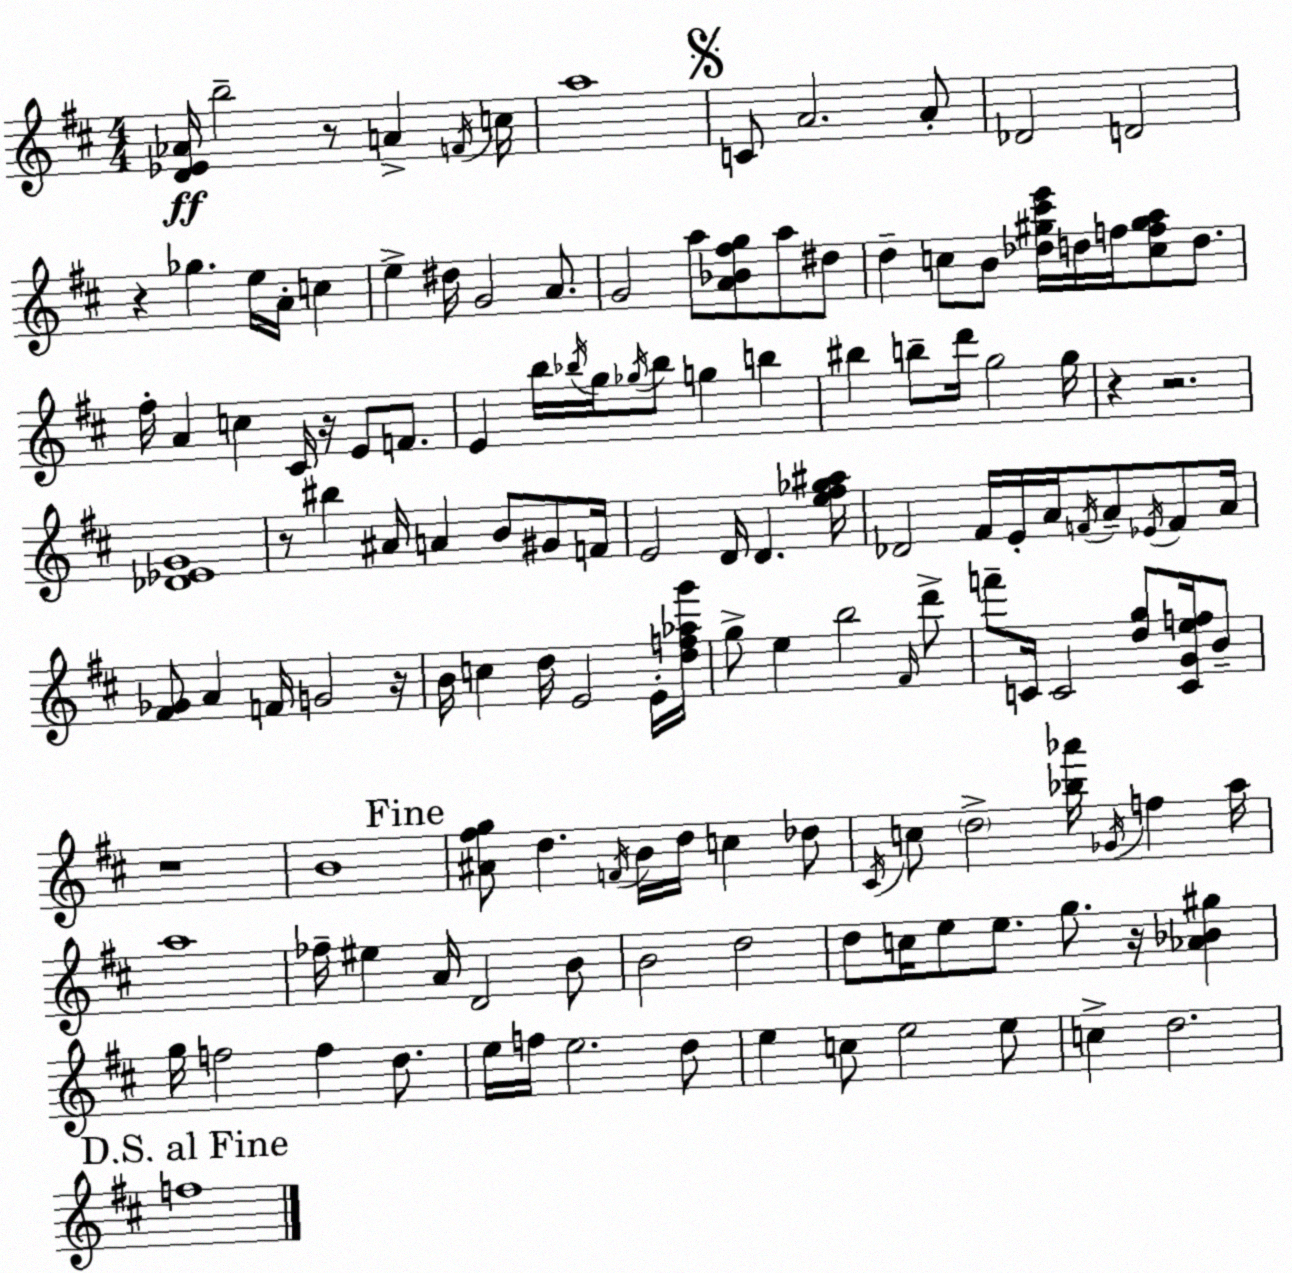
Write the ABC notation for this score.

X:1
T:
M:4/4
L:1/8
K:D
!ff![D_E_A]/2 !tenuto!b4 z !accent!=A2 {/=F/2} =c/2 | a8 !segno!| =C A6 .A | _D4 =D4 |
z2 _g3 e/2 .A/2 =c2 | !accent!e2 ^d/2 G4 A3/2 | G4 a [A_Bfg] a ^d | !tenuto!d2 =c B [_d^g^c'e']/2 =d/2 =f/2 [=c=f^ga] =d3/2 |
.f/2 A2 =c2 ^C/2 z/2 E =F3/2 | E2 b/2 {/_b/2} g/2 {/_g/2} _b =g2 =b2 | ^b2 !tenuto!=b d'/2 g4 g/2 | z2 z6 |
[_D_EG]8 | z ^b2 ^A/2 =A2 =B ^G =F/2 | E4 D/2 D3 [ef_g^a]/2 | _D4 F/2 .E/2 A/2 {/=F/2} !tenuto!A {/_E/2} =F A/2 |
[F_G] A2 =F/2 =G4 z/2 | B/2 =c2 d/2 E4 .E/2 [d=f_ag']/2 | !accent!g e2 b4 {F/2} !accent!d' | !tenuto!=f' =C/2 =C4 [dg] [=CGe=f]/2 !tenuto!B |
z8 | B8 "^Fine"| [^Afg] d3 {/=F/2} B/2 d/2 =c2 _d | {/C/2} =c !accent!d4 [_b_a']/2 {/_G/2} =f2 =a/2 |
a8 | !tenuto!_f/2 ^e2 A/2 D4 B | B4 d4 | d =c/2 e e3/2 g3/2 z/2 [_A_B^g]2 |
g/2 =f4 =f2 d3/2 | e/2 =f/2 e6 d | e2 =c e4 e | !accent!=c2 d6 |
=f8 "^D.S. al Fine"|]